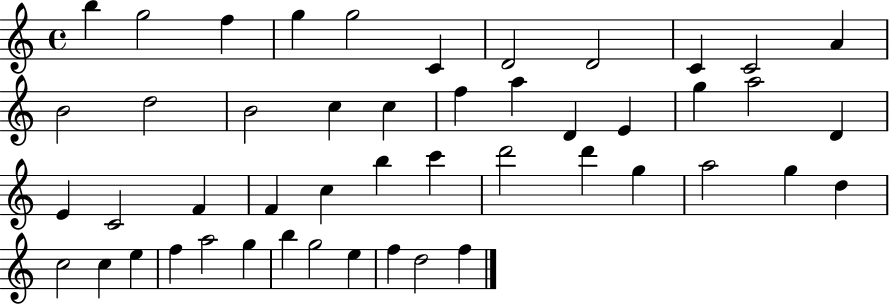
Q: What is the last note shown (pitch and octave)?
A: F5